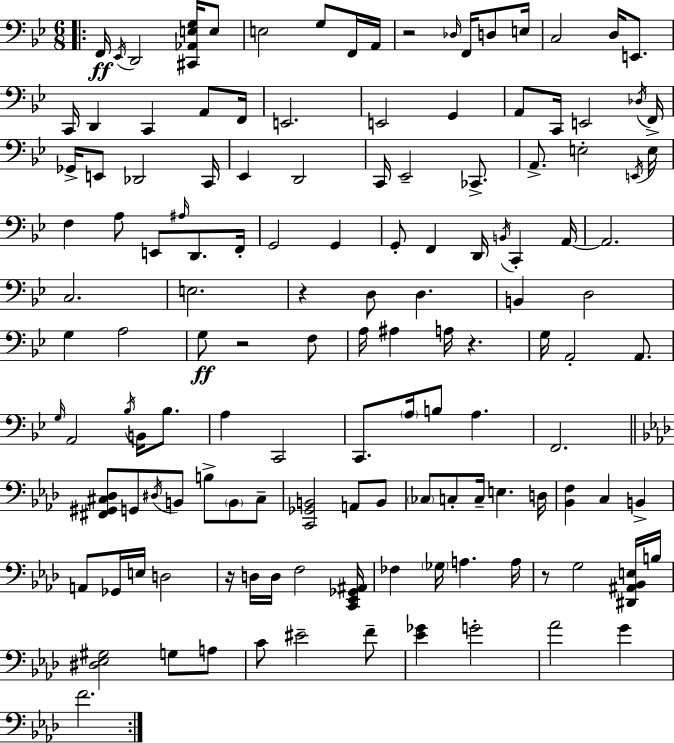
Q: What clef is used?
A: bass